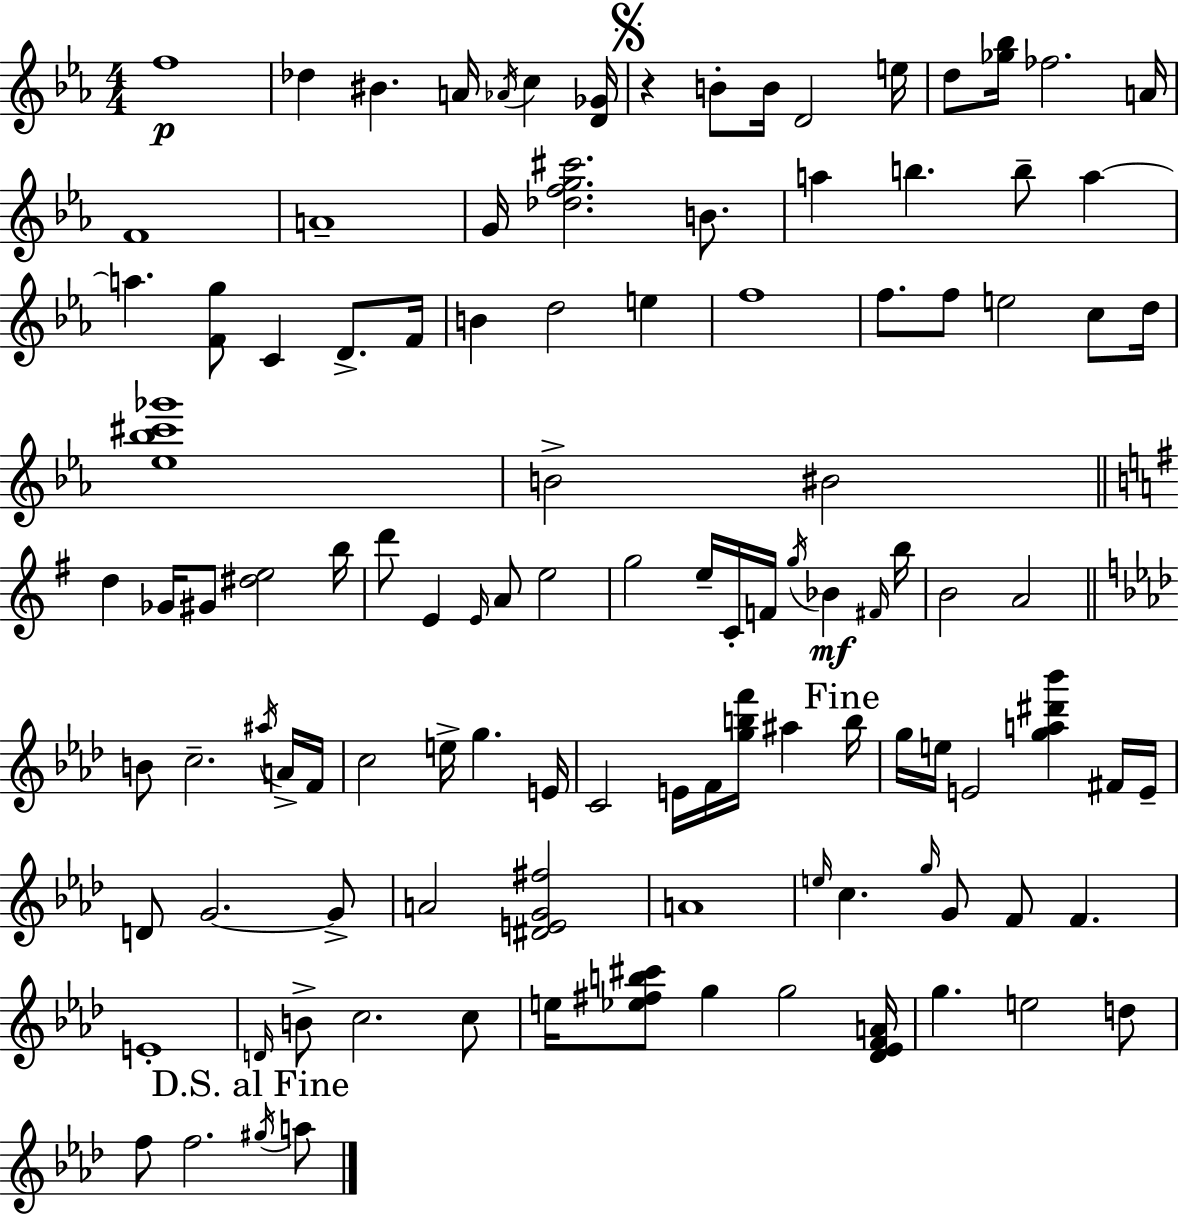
F5/w Db5/q B#4/q. A4/s {Ab4/s} C5/q [D4,Gb4]/s R/q B4/e B4/s D4/h E5/s D5/e [Gb5,Bb5]/s Fb5/h. A4/s F4/w A4/w G4/s [Db5,F5,G5,C#6]/h. B4/e. A5/q B5/q. B5/e A5/q A5/q. [F4,G5]/e C4/q D4/e. F4/s B4/q D5/h E5/q F5/w F5/e. F5/e E5/h C5/e D5/s [Eb5,Bb5,C#6,Gb6]/w B4/h B#4/h D5/q Gb4/s G#4/e [D#5,E5]/h B5/s D6/e E4/q {E4/s} A4/e E5/h G5/h E5/s C4/s F4/s {G5/s} Bb4/q {F#4/s} B5/s B4/h A4/h B4/e C5/h. {A#5/s} A4/s F4/s C5/h E5/s G5/q. E4/s C4/h E4/s F4/s [G5,B5,F6]/s A#5/q B5/s G5/s E5/s E4/h [G5,A5,D#6,Bb6]/q F#4/s E4/s D4/e G4/h. G4/e A4/h [D#4,E4,G4,F#5]/h A4/w {E5/s} C5/q. {G5/s} G4/e F4/e F4/q. E4/w {D4/s} B4/e C5/h. C5/e E5/s [Eb5,F#5,B5,C#6]/e G5/q G5/h [Db4,Eb4,F4,A4]/s G5/q. E5/h D5/e F5/e F5/h. {G#5/s} A5/e